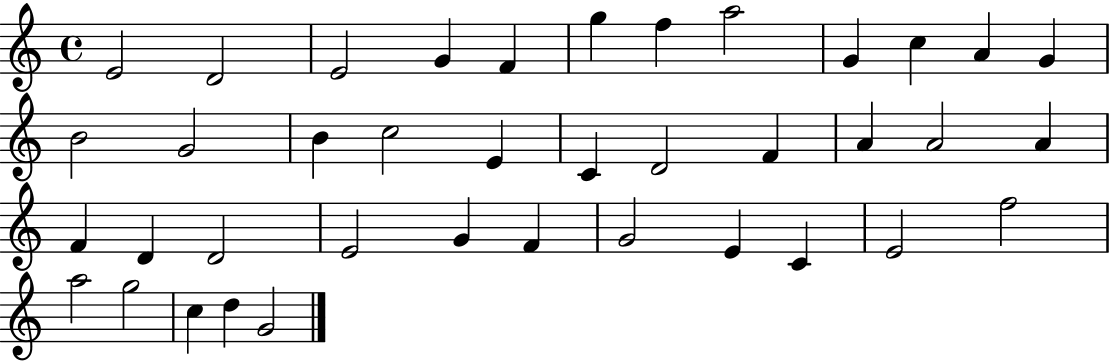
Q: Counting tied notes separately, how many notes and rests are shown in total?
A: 39